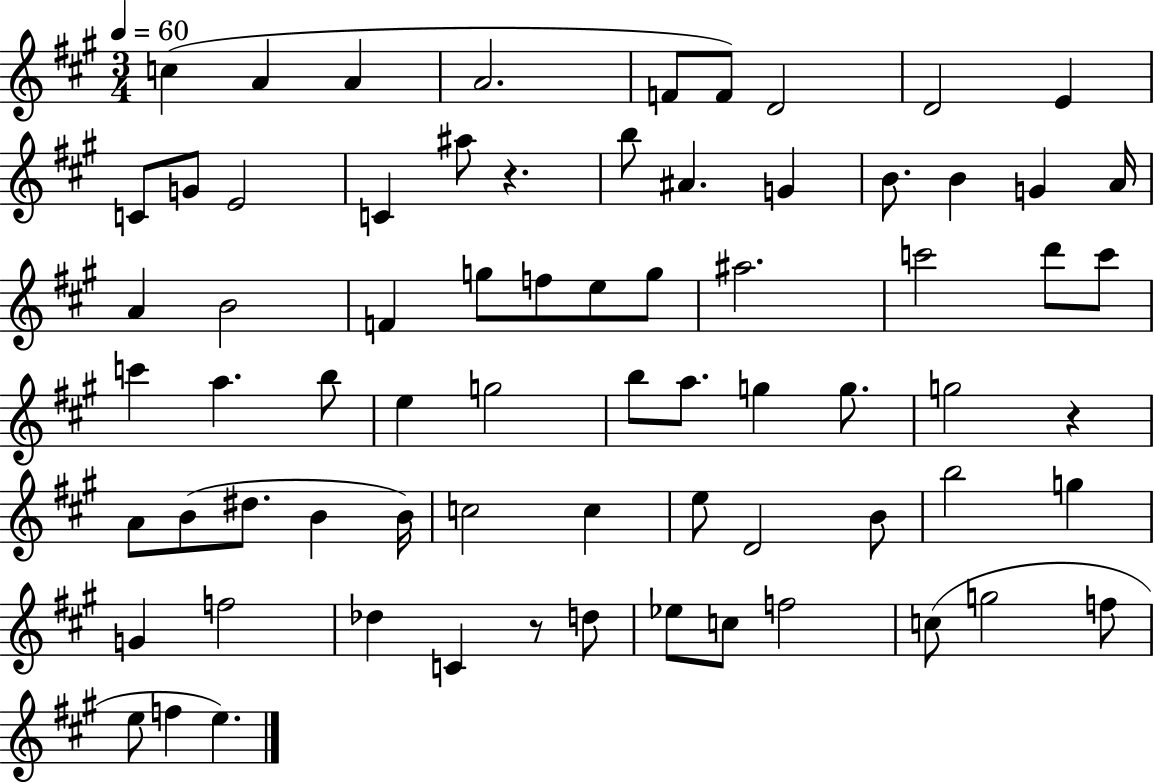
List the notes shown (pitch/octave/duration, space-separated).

C5/q A4/q A4/q A4/h. F4/e F4/e D4/h D4/h E4/q C4/e G4/e E4/h C4/q A#5/e R/q. B5/e A#4/q. G4/q B4/e. B4/q G4/q A4/s A4/q B4/h F4/q G5/e F5/e E5/e G5/e A#5/h. C6/h D6/e C6/e C6/q A5/q. B5/e E5/q G5/h B5/e A5/e. G5/q G5/e. G5/h R/q A4/e B4/e D#5/e. B4/q B4/s C5/h C5/q E5/e D4/h B4/e B5/h G5/q G4/q F5/h Db5/q C4/q R/e D5/e Eb5/e C5/e F5/h C5/e G5/h F5/e E5/e F5/q E5/q.